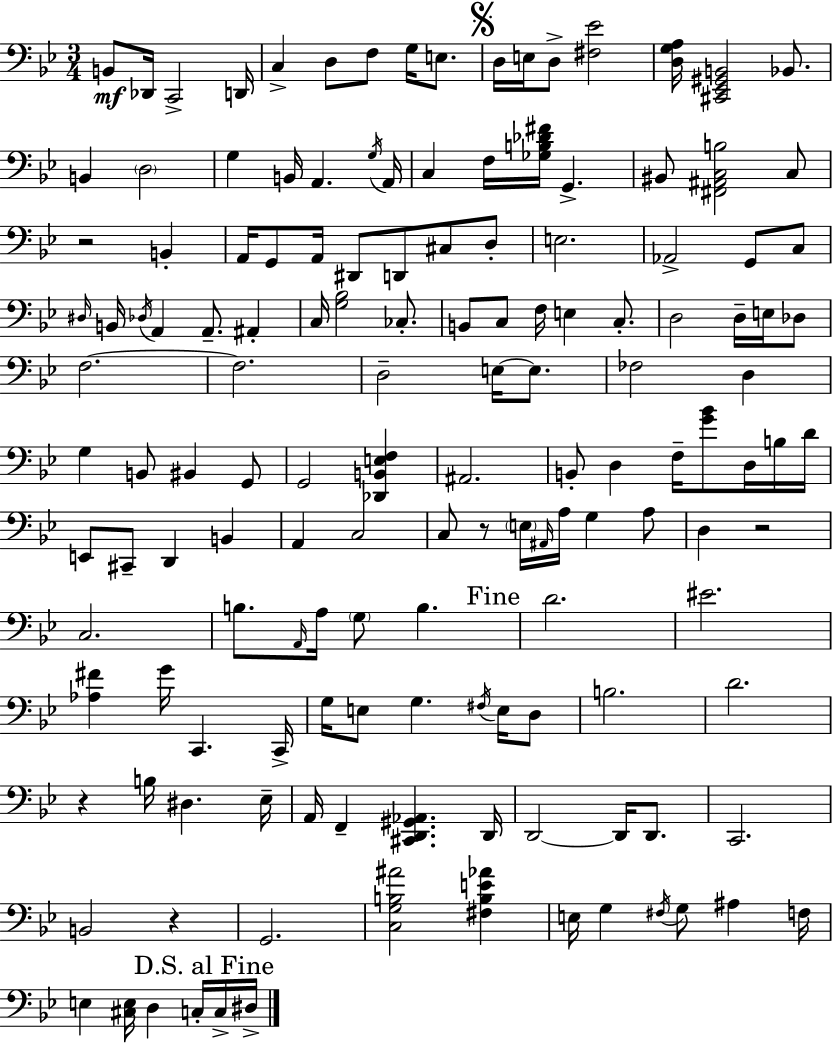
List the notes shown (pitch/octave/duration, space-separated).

B2/e Db2/s C2/h D2/s C3/q D3/e F3/e G3/s E3/e. D3/s E3/s D3/e [F#3,Eb4]/h [D3,G3,A3]/s [C#2,Eb2,G#2,B2]/h Bb2/e. B2/q D3/h G3/q B2/s A2/q. {G3/s} A2/s C3/q F3/s [Gb3,B3,Db4,F#4]/s G2/q. B#2/e [F#2,A#2,C3,B3]/h C3/e R/h B2/q A2/s G2/e A2/s D#2/e D2/e C#3/e D3/e E3/h. Ab2/h G2/e C3/e {D#3/s} B2/s {Db3/s} A2/q A2/e. A#2/q C3/s [G3,Bb3]/h Cb3/e. B2/e C3/e F3/s E3/q C3/e. D3/h D3/s E3/s Db3/e F3/h. F3/h. D3/h E3/s E3/e. Fb3/h D3/q G3/q B2/e B#2/q G2/e G2/h [Db2,B2,E3,F3]/q A#2/h. B2/e D3/q F3/s [G4,Bb4]/e D3/s B3/s D4/s E2/e C#2/e D2/q B2/q A2/q C3/h C3/e R/e E3/s {A#2/s} A3/s G3/q A3/e D3/q R/h C3/h. B3/e. {A2/s} A3/s G3/e B3/q. D4/h. E#4/h. [Ab3,F#4]/q G4/s C2/q. C2/s G3/s E3/e G3/q. {F#3/s} E3/s D3/e B3/h. D4/h. R/q B3/s D#3/q. Eb3/s A2/s F2/q [C#2,D2,G#2,Ab2]/q. D2/s D2/h D2/s D2/e. C2/h. B2/h R/q G2/h. [C3,G3,B3,A#4]/h [F#3,B3,E4,Ab4]/q E3/s G3/q {F#3/s} G3/e A#3/q F3/s E3/q [C#3,E3]/s D3/q C3/s C3/s D#3/s